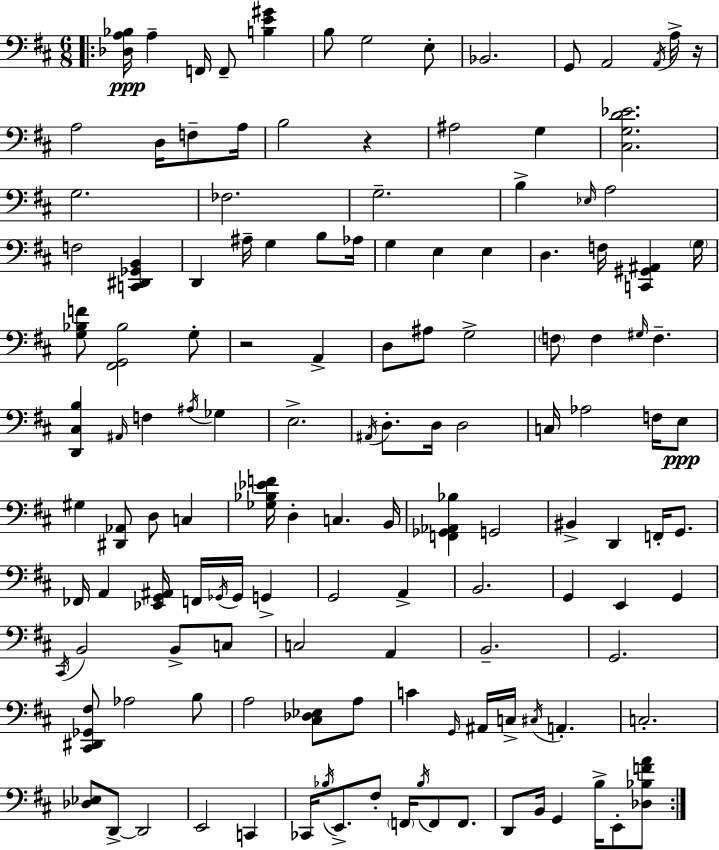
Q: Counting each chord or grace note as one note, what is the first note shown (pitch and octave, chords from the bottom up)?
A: [Db3,A3,Bb3]